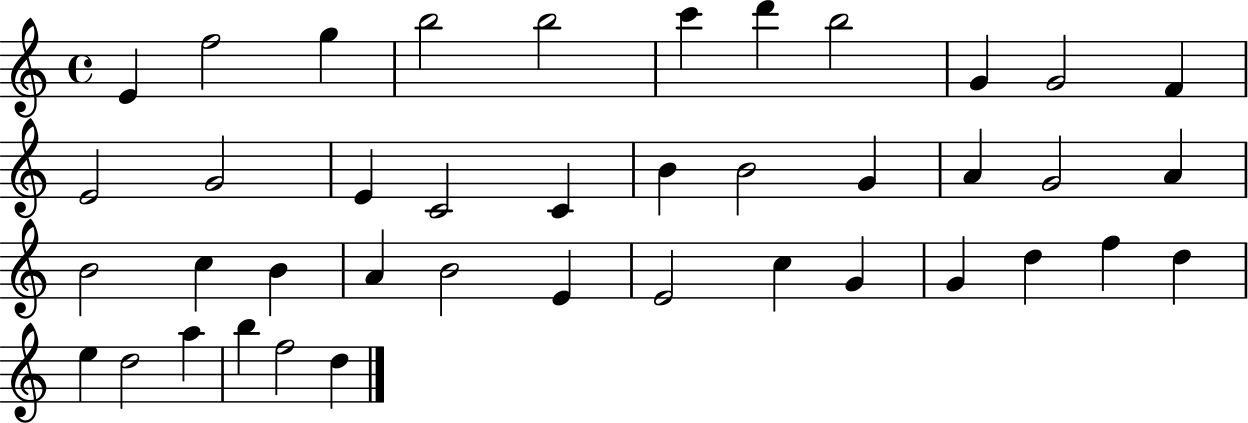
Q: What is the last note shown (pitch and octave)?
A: D5